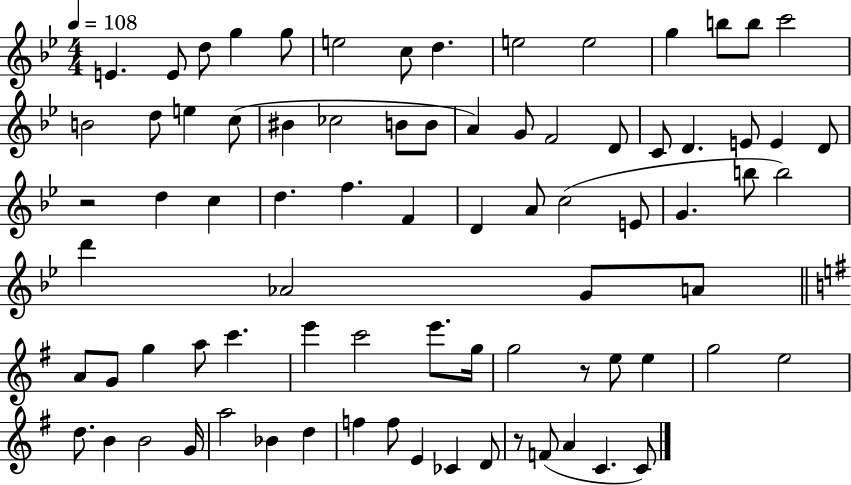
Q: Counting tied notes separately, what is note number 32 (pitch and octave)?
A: D5